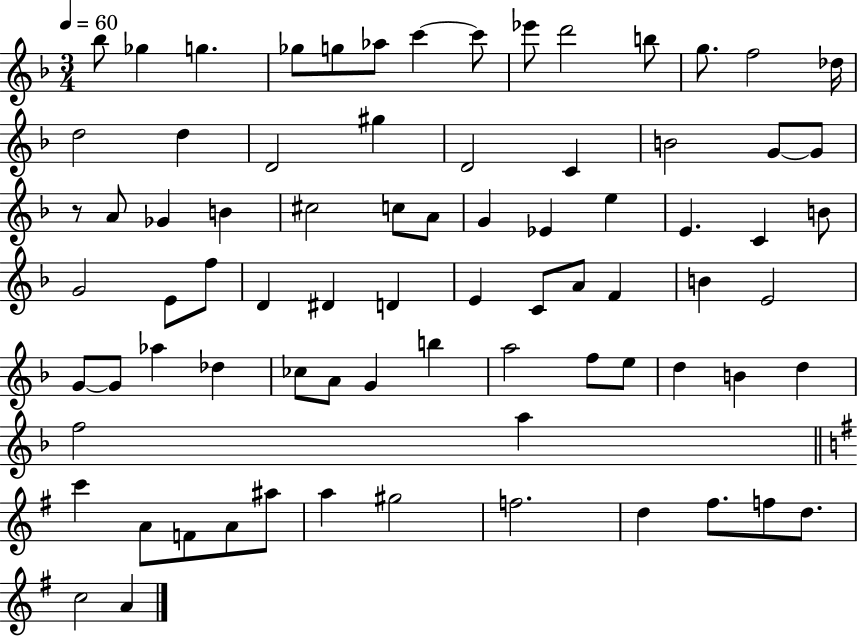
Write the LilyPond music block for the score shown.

{
  \clef treble
  \numericTimeSignature
  \time 3/4
  \key f \major
  \tempo 4 = 60
  bes''8 ges''4 g''4. | ges''8 g''8 aes''8 c'''4~ c'''8 | ees'''8 d'''2 b''8 | g''8. f''2 des''16 | \break d''2 d''4 | d'2 gis''4 | d'2 c'4 | b'2 g'8~ g'8 | \break r8 a'8 ges'4 b'4 | cis''2 c''8 a'8 | g'4 ees'4 e''4 | e'4. c'4 b'8 | \break g'2 e'8 f''8 | d'4 dis'4 d'4 | e'4 c'8 a'8 f'4 | b'4 e'2 | \break g'8~ g'8 aes''4 des''4 | ces''8 a'8 g'4 b''4 | a''2 f''8 e''8 | d''4 b'4 d''4 | \break f''2 a''4 | \bar "||" \break \key g \major c'''4 a'8 f'8 a'8 ais''8 | a''4 gis''2 | f''2. | d''4 fis''8. f''8 d''8. | \break c''2 a'4 | \bar "|."
}